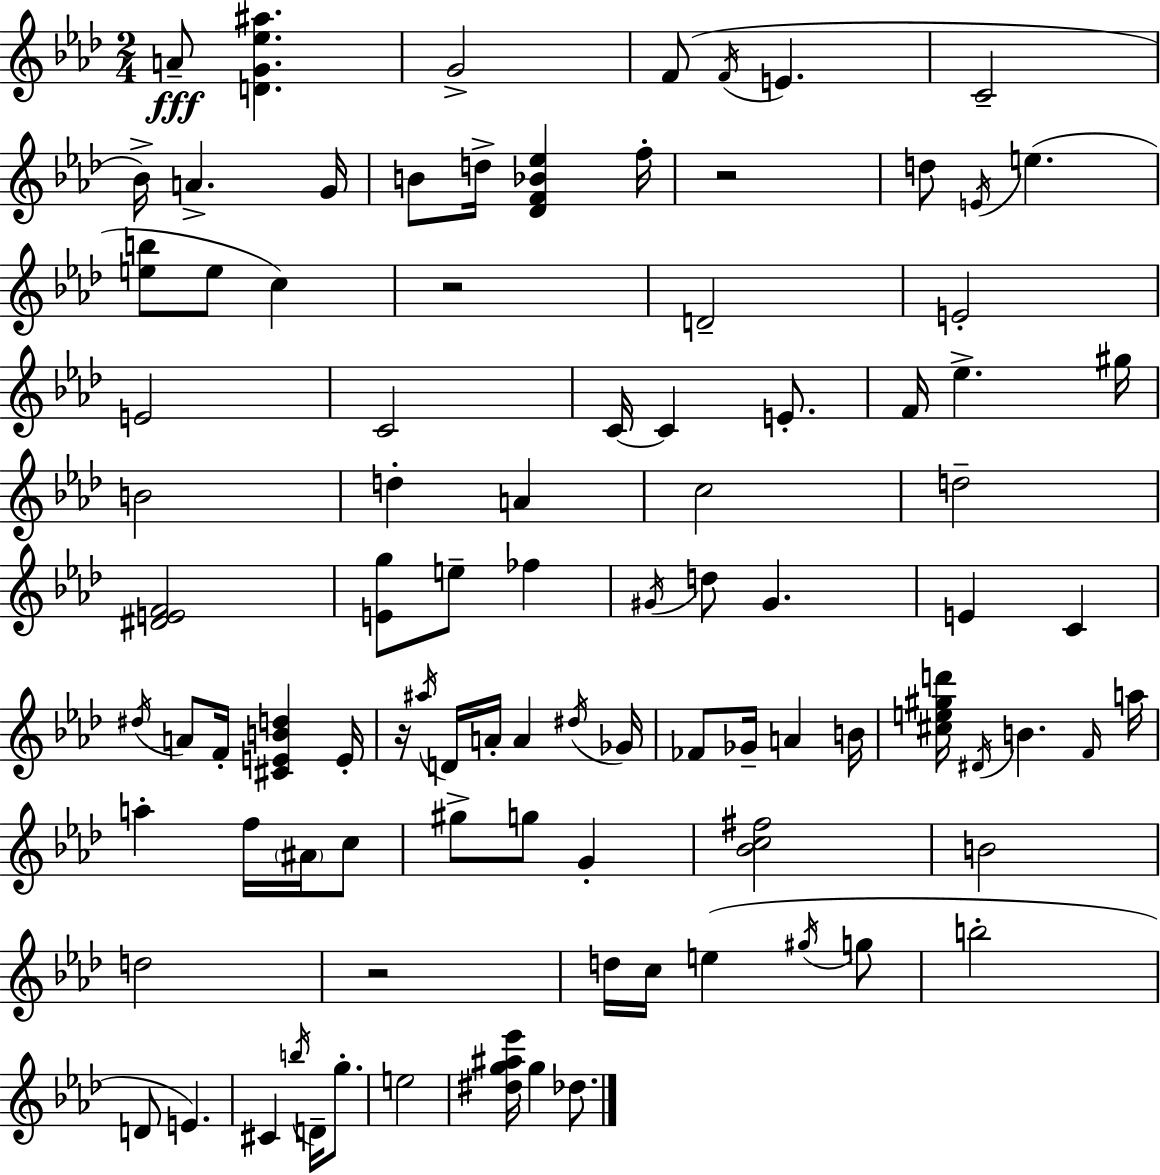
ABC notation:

X:1
T:
M:2/4
L:1/8
K:Ab
!fff!!tenuto!=A [=DGe^a]3 | !accent!G4 | (F {/F/2} =E3 | !tenuto!C4 |
!accent!B/2) !accent!=A3 G/2 | =B !accent!=d/2 [_DF_Be]2 .f/2 | z4 | =d {/=E/2} (=e3 |
[=e=b] =e c2) | z4 | !tenuto!=D4 | .=E4 |
=E4 | C4 | C/2- C2 .=E3/2 | F/2 !accent!e3 ^g/2 |
=B4 | .=d2 =A2 | c4 | !tenuto!=d4 |
[^D=EF]4 | [=Eg] !tenuto!=e _f2 | {/^G/2} =d ^G3 | =E2 C2 |
{/^d/2} =A .F/2 [^C=E=B=d]2 .=E/2 | z/2 {/^a/2} =D/2 .=A/2 =A2 {/^d/2} _G/2 | _F !tenuto!_G/2 =A2 =B/2 | [^c=e^g=d']/2 {/^D/2} =B3 {F/2} =a/2 |
.=a2 f/2 ^A/2 c | !accent!^g =g .=G2 | [Bc^f]4 | =B4 |
=d4 | z4 | =d/2 c/2 (=e2 {/^g/2} =g | .=b4 |
=D =E3) | ^C2 {/=b/2} !tenuto!=D/2 .g3/2 | =e4 | [^dg^ae']/2 g2 _d3/2 |]